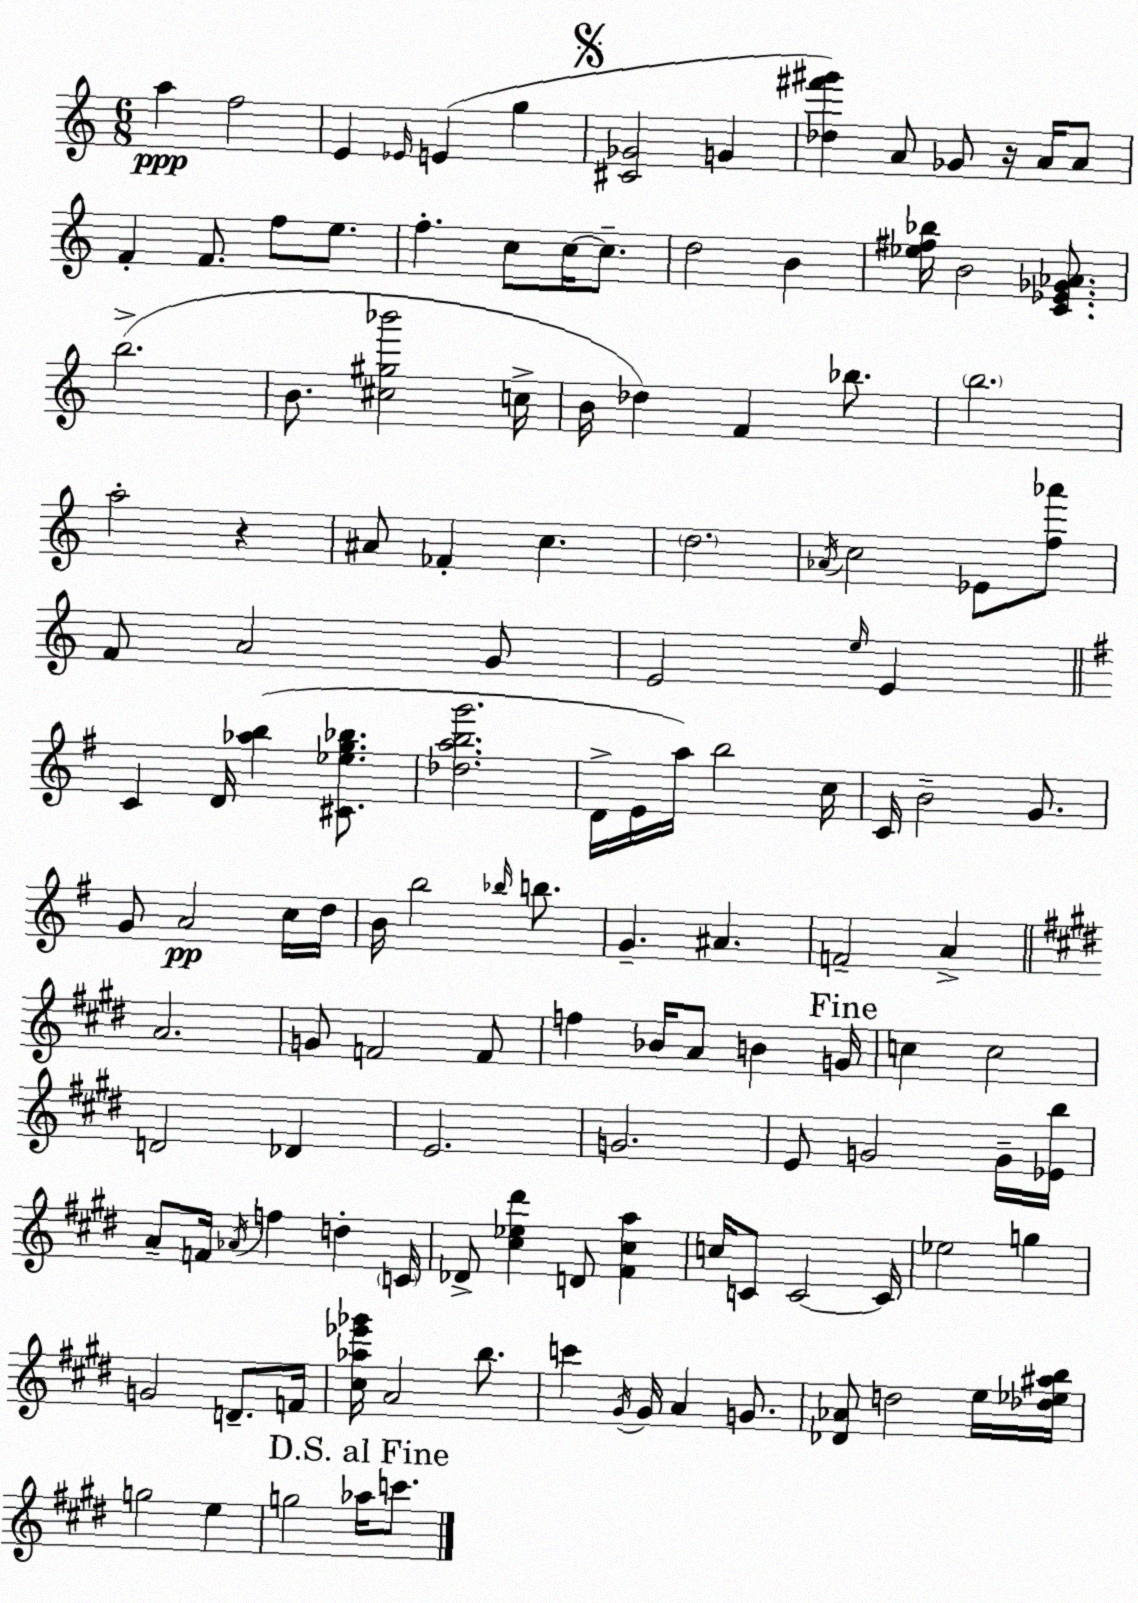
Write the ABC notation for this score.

X:1
T:
M:6/8
L:1/8
K:C
!ppp!a2 f4 | E2 {_E/2} (=E2 g2 !segno!| [^C_G]4 =G2 | [_d^f'^g']2) A _G z/2 A/2 A |
.F2 F3/2 f e3/2 | .f3 c c/2- !tenuto!c3/2 | d4 B2 | [_e^f_b]/2 =B4 [C_E_G_A]3/2 |
(!accent!b6 | B3/2 [^c^g_b']4 !accent!=c/2 | B/2 _d2) F2 _b3/2 | b6 |
.a4 z2 | ^A ._F2 c3 | d6 | {/_A/2} c4 _E [f_a'] |
F A4 G | E4 {e/2} E2 ||
K:Em
C2 D/2 ([_ab]2 [^C_eg_b]3/2 | [_dabg']6 | !accent!D/2 E/2 a/2) b4 c/2 | C/2 !tenuto!B4 G3/2 |
G !pp!A4 c/2 d/2 | B/2 b4 {_b/2} =b3/2 | !tenuto!G3 ^A3 | !tenuto!=F4 !accent!A2 ||
K:E
A6 | =G =F4 =F | =f2 _B/2 A =B2 =G/2 "^Fine"| =c2 =c4 |
=D4 _D2 | E6 | =G6 | E =G4 !tenuto!=G/2 [_Eb]/2 |
!tenuto!A =F/2 {/_A/2} =f2 .=d2 =C/2 | !accent!_D [c_e^d']2 =D [Fca]2 | =c/2 =C =C4- =C/2 | _e4 =g2 |
=G4 !tenuto!=D3/2 =F/2 | [c_a_e'_g']/2 =A4 b3/2 | =c'2 {/G/2} G/2 A2 =G3/2 | [_D_A] =d4 e/2 [_d_e^ab]/2 |
=g4 e2 | =g4 _a/2 =c'3/2 "^D.S. al Fine"|]